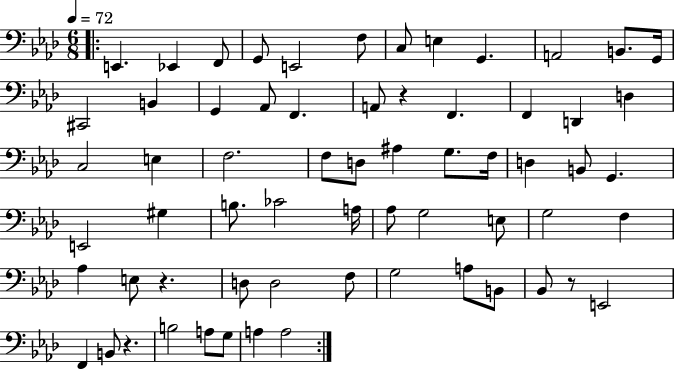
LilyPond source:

{
  \clef bass
  \numericTimeSignature
  \time 6/8
  \key aes \major
  \tempo 4 = 72
  \repeat volta 2 { \bar ".|:" e,4. ees,4 f,8 | g,8 e,2 f8 | c8 e4 g,4. | a,2 b,8. g,16 | \break cis,2 b,4 | g,4 aes,8 f,4. | a,8 r4 f,4. | f,4 d,4 d4 | \break c2 e4 | f2. | f8 d8 ais4 g8. f16 | d4 b,8 g,4. | \break e,2 gis4 | b8. ces'2 a16 | aes8 g2 e8 | g2 f4 | \break aes4 e8 r4. | d8 d2 f8 | g2 a8 b,8 | bes,8 r8 e,2 | \break f,4 b,8 r4. | b2 a8 g8 | a4 a2 | }
}